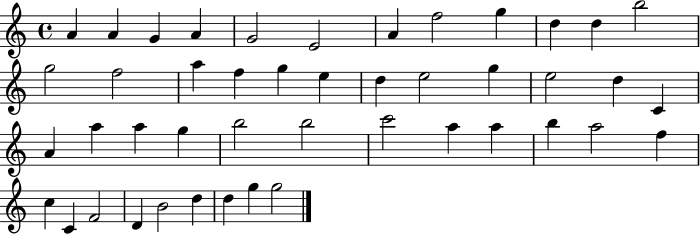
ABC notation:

X:1
T:
M:C
L:1/8
K:C
A2 A2 G2 A2 | G4 E4 | A2 f4 g2 | d2 d2 b4 |
g4 f4 | a2 f2 g2 e2 | d2 e4 g2 | e4 d2 C2 |
A2 a2 a2 g2 | b4 b4 | c'4 a2 a2 | b2 a4 f2 |
c2 C2 F4 | D2 B4 d2 | d2 g2 g4 |]